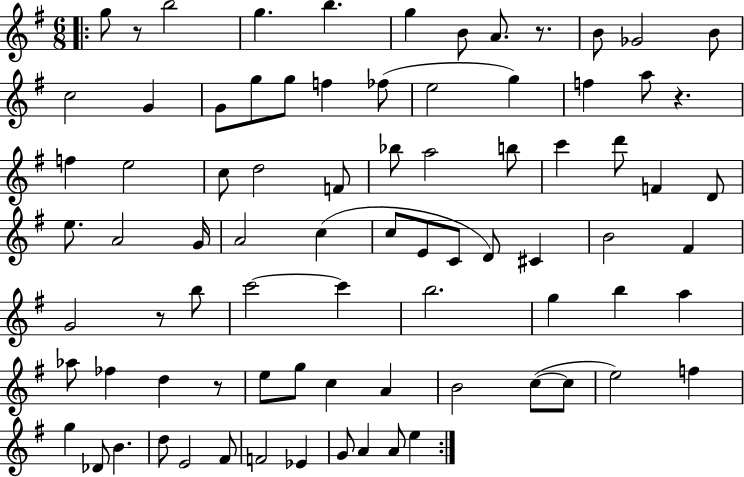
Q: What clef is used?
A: treble